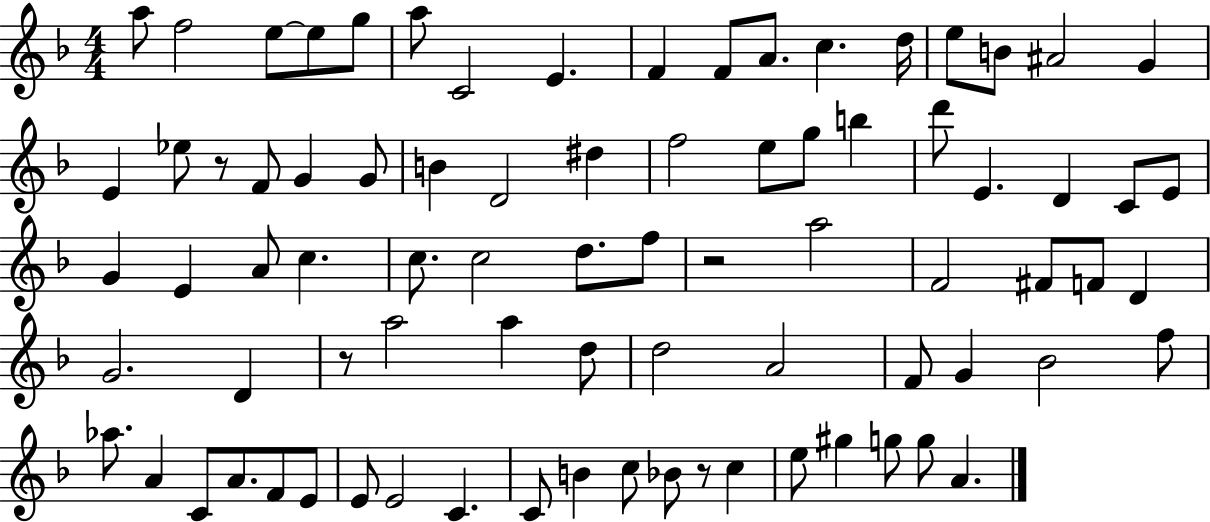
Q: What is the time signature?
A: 4/4